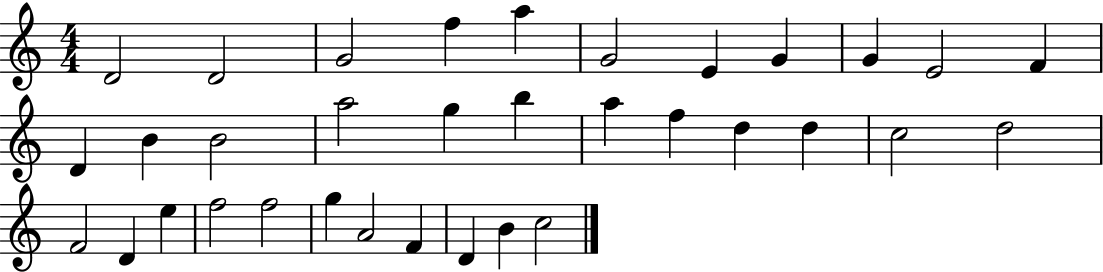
{
  \clef treble
  \numericTimeSignature
  \time 4/4
  \key c \major
  d'2 d'2 | g'2 f''4 a''4 | g'2 e'4 g'4 | g'4 e'2 f'4 | \break d'4 b'4 b'2 | a''2 g''4 b''4 | a''4 f''4 d''4 d''4 | c''2 d''2 | \break f'2 d'4 e''4 | f''2 f''2 | g''4 a'2 f'4 | d'4 b'4 c''2 | \break \bar "|."
}